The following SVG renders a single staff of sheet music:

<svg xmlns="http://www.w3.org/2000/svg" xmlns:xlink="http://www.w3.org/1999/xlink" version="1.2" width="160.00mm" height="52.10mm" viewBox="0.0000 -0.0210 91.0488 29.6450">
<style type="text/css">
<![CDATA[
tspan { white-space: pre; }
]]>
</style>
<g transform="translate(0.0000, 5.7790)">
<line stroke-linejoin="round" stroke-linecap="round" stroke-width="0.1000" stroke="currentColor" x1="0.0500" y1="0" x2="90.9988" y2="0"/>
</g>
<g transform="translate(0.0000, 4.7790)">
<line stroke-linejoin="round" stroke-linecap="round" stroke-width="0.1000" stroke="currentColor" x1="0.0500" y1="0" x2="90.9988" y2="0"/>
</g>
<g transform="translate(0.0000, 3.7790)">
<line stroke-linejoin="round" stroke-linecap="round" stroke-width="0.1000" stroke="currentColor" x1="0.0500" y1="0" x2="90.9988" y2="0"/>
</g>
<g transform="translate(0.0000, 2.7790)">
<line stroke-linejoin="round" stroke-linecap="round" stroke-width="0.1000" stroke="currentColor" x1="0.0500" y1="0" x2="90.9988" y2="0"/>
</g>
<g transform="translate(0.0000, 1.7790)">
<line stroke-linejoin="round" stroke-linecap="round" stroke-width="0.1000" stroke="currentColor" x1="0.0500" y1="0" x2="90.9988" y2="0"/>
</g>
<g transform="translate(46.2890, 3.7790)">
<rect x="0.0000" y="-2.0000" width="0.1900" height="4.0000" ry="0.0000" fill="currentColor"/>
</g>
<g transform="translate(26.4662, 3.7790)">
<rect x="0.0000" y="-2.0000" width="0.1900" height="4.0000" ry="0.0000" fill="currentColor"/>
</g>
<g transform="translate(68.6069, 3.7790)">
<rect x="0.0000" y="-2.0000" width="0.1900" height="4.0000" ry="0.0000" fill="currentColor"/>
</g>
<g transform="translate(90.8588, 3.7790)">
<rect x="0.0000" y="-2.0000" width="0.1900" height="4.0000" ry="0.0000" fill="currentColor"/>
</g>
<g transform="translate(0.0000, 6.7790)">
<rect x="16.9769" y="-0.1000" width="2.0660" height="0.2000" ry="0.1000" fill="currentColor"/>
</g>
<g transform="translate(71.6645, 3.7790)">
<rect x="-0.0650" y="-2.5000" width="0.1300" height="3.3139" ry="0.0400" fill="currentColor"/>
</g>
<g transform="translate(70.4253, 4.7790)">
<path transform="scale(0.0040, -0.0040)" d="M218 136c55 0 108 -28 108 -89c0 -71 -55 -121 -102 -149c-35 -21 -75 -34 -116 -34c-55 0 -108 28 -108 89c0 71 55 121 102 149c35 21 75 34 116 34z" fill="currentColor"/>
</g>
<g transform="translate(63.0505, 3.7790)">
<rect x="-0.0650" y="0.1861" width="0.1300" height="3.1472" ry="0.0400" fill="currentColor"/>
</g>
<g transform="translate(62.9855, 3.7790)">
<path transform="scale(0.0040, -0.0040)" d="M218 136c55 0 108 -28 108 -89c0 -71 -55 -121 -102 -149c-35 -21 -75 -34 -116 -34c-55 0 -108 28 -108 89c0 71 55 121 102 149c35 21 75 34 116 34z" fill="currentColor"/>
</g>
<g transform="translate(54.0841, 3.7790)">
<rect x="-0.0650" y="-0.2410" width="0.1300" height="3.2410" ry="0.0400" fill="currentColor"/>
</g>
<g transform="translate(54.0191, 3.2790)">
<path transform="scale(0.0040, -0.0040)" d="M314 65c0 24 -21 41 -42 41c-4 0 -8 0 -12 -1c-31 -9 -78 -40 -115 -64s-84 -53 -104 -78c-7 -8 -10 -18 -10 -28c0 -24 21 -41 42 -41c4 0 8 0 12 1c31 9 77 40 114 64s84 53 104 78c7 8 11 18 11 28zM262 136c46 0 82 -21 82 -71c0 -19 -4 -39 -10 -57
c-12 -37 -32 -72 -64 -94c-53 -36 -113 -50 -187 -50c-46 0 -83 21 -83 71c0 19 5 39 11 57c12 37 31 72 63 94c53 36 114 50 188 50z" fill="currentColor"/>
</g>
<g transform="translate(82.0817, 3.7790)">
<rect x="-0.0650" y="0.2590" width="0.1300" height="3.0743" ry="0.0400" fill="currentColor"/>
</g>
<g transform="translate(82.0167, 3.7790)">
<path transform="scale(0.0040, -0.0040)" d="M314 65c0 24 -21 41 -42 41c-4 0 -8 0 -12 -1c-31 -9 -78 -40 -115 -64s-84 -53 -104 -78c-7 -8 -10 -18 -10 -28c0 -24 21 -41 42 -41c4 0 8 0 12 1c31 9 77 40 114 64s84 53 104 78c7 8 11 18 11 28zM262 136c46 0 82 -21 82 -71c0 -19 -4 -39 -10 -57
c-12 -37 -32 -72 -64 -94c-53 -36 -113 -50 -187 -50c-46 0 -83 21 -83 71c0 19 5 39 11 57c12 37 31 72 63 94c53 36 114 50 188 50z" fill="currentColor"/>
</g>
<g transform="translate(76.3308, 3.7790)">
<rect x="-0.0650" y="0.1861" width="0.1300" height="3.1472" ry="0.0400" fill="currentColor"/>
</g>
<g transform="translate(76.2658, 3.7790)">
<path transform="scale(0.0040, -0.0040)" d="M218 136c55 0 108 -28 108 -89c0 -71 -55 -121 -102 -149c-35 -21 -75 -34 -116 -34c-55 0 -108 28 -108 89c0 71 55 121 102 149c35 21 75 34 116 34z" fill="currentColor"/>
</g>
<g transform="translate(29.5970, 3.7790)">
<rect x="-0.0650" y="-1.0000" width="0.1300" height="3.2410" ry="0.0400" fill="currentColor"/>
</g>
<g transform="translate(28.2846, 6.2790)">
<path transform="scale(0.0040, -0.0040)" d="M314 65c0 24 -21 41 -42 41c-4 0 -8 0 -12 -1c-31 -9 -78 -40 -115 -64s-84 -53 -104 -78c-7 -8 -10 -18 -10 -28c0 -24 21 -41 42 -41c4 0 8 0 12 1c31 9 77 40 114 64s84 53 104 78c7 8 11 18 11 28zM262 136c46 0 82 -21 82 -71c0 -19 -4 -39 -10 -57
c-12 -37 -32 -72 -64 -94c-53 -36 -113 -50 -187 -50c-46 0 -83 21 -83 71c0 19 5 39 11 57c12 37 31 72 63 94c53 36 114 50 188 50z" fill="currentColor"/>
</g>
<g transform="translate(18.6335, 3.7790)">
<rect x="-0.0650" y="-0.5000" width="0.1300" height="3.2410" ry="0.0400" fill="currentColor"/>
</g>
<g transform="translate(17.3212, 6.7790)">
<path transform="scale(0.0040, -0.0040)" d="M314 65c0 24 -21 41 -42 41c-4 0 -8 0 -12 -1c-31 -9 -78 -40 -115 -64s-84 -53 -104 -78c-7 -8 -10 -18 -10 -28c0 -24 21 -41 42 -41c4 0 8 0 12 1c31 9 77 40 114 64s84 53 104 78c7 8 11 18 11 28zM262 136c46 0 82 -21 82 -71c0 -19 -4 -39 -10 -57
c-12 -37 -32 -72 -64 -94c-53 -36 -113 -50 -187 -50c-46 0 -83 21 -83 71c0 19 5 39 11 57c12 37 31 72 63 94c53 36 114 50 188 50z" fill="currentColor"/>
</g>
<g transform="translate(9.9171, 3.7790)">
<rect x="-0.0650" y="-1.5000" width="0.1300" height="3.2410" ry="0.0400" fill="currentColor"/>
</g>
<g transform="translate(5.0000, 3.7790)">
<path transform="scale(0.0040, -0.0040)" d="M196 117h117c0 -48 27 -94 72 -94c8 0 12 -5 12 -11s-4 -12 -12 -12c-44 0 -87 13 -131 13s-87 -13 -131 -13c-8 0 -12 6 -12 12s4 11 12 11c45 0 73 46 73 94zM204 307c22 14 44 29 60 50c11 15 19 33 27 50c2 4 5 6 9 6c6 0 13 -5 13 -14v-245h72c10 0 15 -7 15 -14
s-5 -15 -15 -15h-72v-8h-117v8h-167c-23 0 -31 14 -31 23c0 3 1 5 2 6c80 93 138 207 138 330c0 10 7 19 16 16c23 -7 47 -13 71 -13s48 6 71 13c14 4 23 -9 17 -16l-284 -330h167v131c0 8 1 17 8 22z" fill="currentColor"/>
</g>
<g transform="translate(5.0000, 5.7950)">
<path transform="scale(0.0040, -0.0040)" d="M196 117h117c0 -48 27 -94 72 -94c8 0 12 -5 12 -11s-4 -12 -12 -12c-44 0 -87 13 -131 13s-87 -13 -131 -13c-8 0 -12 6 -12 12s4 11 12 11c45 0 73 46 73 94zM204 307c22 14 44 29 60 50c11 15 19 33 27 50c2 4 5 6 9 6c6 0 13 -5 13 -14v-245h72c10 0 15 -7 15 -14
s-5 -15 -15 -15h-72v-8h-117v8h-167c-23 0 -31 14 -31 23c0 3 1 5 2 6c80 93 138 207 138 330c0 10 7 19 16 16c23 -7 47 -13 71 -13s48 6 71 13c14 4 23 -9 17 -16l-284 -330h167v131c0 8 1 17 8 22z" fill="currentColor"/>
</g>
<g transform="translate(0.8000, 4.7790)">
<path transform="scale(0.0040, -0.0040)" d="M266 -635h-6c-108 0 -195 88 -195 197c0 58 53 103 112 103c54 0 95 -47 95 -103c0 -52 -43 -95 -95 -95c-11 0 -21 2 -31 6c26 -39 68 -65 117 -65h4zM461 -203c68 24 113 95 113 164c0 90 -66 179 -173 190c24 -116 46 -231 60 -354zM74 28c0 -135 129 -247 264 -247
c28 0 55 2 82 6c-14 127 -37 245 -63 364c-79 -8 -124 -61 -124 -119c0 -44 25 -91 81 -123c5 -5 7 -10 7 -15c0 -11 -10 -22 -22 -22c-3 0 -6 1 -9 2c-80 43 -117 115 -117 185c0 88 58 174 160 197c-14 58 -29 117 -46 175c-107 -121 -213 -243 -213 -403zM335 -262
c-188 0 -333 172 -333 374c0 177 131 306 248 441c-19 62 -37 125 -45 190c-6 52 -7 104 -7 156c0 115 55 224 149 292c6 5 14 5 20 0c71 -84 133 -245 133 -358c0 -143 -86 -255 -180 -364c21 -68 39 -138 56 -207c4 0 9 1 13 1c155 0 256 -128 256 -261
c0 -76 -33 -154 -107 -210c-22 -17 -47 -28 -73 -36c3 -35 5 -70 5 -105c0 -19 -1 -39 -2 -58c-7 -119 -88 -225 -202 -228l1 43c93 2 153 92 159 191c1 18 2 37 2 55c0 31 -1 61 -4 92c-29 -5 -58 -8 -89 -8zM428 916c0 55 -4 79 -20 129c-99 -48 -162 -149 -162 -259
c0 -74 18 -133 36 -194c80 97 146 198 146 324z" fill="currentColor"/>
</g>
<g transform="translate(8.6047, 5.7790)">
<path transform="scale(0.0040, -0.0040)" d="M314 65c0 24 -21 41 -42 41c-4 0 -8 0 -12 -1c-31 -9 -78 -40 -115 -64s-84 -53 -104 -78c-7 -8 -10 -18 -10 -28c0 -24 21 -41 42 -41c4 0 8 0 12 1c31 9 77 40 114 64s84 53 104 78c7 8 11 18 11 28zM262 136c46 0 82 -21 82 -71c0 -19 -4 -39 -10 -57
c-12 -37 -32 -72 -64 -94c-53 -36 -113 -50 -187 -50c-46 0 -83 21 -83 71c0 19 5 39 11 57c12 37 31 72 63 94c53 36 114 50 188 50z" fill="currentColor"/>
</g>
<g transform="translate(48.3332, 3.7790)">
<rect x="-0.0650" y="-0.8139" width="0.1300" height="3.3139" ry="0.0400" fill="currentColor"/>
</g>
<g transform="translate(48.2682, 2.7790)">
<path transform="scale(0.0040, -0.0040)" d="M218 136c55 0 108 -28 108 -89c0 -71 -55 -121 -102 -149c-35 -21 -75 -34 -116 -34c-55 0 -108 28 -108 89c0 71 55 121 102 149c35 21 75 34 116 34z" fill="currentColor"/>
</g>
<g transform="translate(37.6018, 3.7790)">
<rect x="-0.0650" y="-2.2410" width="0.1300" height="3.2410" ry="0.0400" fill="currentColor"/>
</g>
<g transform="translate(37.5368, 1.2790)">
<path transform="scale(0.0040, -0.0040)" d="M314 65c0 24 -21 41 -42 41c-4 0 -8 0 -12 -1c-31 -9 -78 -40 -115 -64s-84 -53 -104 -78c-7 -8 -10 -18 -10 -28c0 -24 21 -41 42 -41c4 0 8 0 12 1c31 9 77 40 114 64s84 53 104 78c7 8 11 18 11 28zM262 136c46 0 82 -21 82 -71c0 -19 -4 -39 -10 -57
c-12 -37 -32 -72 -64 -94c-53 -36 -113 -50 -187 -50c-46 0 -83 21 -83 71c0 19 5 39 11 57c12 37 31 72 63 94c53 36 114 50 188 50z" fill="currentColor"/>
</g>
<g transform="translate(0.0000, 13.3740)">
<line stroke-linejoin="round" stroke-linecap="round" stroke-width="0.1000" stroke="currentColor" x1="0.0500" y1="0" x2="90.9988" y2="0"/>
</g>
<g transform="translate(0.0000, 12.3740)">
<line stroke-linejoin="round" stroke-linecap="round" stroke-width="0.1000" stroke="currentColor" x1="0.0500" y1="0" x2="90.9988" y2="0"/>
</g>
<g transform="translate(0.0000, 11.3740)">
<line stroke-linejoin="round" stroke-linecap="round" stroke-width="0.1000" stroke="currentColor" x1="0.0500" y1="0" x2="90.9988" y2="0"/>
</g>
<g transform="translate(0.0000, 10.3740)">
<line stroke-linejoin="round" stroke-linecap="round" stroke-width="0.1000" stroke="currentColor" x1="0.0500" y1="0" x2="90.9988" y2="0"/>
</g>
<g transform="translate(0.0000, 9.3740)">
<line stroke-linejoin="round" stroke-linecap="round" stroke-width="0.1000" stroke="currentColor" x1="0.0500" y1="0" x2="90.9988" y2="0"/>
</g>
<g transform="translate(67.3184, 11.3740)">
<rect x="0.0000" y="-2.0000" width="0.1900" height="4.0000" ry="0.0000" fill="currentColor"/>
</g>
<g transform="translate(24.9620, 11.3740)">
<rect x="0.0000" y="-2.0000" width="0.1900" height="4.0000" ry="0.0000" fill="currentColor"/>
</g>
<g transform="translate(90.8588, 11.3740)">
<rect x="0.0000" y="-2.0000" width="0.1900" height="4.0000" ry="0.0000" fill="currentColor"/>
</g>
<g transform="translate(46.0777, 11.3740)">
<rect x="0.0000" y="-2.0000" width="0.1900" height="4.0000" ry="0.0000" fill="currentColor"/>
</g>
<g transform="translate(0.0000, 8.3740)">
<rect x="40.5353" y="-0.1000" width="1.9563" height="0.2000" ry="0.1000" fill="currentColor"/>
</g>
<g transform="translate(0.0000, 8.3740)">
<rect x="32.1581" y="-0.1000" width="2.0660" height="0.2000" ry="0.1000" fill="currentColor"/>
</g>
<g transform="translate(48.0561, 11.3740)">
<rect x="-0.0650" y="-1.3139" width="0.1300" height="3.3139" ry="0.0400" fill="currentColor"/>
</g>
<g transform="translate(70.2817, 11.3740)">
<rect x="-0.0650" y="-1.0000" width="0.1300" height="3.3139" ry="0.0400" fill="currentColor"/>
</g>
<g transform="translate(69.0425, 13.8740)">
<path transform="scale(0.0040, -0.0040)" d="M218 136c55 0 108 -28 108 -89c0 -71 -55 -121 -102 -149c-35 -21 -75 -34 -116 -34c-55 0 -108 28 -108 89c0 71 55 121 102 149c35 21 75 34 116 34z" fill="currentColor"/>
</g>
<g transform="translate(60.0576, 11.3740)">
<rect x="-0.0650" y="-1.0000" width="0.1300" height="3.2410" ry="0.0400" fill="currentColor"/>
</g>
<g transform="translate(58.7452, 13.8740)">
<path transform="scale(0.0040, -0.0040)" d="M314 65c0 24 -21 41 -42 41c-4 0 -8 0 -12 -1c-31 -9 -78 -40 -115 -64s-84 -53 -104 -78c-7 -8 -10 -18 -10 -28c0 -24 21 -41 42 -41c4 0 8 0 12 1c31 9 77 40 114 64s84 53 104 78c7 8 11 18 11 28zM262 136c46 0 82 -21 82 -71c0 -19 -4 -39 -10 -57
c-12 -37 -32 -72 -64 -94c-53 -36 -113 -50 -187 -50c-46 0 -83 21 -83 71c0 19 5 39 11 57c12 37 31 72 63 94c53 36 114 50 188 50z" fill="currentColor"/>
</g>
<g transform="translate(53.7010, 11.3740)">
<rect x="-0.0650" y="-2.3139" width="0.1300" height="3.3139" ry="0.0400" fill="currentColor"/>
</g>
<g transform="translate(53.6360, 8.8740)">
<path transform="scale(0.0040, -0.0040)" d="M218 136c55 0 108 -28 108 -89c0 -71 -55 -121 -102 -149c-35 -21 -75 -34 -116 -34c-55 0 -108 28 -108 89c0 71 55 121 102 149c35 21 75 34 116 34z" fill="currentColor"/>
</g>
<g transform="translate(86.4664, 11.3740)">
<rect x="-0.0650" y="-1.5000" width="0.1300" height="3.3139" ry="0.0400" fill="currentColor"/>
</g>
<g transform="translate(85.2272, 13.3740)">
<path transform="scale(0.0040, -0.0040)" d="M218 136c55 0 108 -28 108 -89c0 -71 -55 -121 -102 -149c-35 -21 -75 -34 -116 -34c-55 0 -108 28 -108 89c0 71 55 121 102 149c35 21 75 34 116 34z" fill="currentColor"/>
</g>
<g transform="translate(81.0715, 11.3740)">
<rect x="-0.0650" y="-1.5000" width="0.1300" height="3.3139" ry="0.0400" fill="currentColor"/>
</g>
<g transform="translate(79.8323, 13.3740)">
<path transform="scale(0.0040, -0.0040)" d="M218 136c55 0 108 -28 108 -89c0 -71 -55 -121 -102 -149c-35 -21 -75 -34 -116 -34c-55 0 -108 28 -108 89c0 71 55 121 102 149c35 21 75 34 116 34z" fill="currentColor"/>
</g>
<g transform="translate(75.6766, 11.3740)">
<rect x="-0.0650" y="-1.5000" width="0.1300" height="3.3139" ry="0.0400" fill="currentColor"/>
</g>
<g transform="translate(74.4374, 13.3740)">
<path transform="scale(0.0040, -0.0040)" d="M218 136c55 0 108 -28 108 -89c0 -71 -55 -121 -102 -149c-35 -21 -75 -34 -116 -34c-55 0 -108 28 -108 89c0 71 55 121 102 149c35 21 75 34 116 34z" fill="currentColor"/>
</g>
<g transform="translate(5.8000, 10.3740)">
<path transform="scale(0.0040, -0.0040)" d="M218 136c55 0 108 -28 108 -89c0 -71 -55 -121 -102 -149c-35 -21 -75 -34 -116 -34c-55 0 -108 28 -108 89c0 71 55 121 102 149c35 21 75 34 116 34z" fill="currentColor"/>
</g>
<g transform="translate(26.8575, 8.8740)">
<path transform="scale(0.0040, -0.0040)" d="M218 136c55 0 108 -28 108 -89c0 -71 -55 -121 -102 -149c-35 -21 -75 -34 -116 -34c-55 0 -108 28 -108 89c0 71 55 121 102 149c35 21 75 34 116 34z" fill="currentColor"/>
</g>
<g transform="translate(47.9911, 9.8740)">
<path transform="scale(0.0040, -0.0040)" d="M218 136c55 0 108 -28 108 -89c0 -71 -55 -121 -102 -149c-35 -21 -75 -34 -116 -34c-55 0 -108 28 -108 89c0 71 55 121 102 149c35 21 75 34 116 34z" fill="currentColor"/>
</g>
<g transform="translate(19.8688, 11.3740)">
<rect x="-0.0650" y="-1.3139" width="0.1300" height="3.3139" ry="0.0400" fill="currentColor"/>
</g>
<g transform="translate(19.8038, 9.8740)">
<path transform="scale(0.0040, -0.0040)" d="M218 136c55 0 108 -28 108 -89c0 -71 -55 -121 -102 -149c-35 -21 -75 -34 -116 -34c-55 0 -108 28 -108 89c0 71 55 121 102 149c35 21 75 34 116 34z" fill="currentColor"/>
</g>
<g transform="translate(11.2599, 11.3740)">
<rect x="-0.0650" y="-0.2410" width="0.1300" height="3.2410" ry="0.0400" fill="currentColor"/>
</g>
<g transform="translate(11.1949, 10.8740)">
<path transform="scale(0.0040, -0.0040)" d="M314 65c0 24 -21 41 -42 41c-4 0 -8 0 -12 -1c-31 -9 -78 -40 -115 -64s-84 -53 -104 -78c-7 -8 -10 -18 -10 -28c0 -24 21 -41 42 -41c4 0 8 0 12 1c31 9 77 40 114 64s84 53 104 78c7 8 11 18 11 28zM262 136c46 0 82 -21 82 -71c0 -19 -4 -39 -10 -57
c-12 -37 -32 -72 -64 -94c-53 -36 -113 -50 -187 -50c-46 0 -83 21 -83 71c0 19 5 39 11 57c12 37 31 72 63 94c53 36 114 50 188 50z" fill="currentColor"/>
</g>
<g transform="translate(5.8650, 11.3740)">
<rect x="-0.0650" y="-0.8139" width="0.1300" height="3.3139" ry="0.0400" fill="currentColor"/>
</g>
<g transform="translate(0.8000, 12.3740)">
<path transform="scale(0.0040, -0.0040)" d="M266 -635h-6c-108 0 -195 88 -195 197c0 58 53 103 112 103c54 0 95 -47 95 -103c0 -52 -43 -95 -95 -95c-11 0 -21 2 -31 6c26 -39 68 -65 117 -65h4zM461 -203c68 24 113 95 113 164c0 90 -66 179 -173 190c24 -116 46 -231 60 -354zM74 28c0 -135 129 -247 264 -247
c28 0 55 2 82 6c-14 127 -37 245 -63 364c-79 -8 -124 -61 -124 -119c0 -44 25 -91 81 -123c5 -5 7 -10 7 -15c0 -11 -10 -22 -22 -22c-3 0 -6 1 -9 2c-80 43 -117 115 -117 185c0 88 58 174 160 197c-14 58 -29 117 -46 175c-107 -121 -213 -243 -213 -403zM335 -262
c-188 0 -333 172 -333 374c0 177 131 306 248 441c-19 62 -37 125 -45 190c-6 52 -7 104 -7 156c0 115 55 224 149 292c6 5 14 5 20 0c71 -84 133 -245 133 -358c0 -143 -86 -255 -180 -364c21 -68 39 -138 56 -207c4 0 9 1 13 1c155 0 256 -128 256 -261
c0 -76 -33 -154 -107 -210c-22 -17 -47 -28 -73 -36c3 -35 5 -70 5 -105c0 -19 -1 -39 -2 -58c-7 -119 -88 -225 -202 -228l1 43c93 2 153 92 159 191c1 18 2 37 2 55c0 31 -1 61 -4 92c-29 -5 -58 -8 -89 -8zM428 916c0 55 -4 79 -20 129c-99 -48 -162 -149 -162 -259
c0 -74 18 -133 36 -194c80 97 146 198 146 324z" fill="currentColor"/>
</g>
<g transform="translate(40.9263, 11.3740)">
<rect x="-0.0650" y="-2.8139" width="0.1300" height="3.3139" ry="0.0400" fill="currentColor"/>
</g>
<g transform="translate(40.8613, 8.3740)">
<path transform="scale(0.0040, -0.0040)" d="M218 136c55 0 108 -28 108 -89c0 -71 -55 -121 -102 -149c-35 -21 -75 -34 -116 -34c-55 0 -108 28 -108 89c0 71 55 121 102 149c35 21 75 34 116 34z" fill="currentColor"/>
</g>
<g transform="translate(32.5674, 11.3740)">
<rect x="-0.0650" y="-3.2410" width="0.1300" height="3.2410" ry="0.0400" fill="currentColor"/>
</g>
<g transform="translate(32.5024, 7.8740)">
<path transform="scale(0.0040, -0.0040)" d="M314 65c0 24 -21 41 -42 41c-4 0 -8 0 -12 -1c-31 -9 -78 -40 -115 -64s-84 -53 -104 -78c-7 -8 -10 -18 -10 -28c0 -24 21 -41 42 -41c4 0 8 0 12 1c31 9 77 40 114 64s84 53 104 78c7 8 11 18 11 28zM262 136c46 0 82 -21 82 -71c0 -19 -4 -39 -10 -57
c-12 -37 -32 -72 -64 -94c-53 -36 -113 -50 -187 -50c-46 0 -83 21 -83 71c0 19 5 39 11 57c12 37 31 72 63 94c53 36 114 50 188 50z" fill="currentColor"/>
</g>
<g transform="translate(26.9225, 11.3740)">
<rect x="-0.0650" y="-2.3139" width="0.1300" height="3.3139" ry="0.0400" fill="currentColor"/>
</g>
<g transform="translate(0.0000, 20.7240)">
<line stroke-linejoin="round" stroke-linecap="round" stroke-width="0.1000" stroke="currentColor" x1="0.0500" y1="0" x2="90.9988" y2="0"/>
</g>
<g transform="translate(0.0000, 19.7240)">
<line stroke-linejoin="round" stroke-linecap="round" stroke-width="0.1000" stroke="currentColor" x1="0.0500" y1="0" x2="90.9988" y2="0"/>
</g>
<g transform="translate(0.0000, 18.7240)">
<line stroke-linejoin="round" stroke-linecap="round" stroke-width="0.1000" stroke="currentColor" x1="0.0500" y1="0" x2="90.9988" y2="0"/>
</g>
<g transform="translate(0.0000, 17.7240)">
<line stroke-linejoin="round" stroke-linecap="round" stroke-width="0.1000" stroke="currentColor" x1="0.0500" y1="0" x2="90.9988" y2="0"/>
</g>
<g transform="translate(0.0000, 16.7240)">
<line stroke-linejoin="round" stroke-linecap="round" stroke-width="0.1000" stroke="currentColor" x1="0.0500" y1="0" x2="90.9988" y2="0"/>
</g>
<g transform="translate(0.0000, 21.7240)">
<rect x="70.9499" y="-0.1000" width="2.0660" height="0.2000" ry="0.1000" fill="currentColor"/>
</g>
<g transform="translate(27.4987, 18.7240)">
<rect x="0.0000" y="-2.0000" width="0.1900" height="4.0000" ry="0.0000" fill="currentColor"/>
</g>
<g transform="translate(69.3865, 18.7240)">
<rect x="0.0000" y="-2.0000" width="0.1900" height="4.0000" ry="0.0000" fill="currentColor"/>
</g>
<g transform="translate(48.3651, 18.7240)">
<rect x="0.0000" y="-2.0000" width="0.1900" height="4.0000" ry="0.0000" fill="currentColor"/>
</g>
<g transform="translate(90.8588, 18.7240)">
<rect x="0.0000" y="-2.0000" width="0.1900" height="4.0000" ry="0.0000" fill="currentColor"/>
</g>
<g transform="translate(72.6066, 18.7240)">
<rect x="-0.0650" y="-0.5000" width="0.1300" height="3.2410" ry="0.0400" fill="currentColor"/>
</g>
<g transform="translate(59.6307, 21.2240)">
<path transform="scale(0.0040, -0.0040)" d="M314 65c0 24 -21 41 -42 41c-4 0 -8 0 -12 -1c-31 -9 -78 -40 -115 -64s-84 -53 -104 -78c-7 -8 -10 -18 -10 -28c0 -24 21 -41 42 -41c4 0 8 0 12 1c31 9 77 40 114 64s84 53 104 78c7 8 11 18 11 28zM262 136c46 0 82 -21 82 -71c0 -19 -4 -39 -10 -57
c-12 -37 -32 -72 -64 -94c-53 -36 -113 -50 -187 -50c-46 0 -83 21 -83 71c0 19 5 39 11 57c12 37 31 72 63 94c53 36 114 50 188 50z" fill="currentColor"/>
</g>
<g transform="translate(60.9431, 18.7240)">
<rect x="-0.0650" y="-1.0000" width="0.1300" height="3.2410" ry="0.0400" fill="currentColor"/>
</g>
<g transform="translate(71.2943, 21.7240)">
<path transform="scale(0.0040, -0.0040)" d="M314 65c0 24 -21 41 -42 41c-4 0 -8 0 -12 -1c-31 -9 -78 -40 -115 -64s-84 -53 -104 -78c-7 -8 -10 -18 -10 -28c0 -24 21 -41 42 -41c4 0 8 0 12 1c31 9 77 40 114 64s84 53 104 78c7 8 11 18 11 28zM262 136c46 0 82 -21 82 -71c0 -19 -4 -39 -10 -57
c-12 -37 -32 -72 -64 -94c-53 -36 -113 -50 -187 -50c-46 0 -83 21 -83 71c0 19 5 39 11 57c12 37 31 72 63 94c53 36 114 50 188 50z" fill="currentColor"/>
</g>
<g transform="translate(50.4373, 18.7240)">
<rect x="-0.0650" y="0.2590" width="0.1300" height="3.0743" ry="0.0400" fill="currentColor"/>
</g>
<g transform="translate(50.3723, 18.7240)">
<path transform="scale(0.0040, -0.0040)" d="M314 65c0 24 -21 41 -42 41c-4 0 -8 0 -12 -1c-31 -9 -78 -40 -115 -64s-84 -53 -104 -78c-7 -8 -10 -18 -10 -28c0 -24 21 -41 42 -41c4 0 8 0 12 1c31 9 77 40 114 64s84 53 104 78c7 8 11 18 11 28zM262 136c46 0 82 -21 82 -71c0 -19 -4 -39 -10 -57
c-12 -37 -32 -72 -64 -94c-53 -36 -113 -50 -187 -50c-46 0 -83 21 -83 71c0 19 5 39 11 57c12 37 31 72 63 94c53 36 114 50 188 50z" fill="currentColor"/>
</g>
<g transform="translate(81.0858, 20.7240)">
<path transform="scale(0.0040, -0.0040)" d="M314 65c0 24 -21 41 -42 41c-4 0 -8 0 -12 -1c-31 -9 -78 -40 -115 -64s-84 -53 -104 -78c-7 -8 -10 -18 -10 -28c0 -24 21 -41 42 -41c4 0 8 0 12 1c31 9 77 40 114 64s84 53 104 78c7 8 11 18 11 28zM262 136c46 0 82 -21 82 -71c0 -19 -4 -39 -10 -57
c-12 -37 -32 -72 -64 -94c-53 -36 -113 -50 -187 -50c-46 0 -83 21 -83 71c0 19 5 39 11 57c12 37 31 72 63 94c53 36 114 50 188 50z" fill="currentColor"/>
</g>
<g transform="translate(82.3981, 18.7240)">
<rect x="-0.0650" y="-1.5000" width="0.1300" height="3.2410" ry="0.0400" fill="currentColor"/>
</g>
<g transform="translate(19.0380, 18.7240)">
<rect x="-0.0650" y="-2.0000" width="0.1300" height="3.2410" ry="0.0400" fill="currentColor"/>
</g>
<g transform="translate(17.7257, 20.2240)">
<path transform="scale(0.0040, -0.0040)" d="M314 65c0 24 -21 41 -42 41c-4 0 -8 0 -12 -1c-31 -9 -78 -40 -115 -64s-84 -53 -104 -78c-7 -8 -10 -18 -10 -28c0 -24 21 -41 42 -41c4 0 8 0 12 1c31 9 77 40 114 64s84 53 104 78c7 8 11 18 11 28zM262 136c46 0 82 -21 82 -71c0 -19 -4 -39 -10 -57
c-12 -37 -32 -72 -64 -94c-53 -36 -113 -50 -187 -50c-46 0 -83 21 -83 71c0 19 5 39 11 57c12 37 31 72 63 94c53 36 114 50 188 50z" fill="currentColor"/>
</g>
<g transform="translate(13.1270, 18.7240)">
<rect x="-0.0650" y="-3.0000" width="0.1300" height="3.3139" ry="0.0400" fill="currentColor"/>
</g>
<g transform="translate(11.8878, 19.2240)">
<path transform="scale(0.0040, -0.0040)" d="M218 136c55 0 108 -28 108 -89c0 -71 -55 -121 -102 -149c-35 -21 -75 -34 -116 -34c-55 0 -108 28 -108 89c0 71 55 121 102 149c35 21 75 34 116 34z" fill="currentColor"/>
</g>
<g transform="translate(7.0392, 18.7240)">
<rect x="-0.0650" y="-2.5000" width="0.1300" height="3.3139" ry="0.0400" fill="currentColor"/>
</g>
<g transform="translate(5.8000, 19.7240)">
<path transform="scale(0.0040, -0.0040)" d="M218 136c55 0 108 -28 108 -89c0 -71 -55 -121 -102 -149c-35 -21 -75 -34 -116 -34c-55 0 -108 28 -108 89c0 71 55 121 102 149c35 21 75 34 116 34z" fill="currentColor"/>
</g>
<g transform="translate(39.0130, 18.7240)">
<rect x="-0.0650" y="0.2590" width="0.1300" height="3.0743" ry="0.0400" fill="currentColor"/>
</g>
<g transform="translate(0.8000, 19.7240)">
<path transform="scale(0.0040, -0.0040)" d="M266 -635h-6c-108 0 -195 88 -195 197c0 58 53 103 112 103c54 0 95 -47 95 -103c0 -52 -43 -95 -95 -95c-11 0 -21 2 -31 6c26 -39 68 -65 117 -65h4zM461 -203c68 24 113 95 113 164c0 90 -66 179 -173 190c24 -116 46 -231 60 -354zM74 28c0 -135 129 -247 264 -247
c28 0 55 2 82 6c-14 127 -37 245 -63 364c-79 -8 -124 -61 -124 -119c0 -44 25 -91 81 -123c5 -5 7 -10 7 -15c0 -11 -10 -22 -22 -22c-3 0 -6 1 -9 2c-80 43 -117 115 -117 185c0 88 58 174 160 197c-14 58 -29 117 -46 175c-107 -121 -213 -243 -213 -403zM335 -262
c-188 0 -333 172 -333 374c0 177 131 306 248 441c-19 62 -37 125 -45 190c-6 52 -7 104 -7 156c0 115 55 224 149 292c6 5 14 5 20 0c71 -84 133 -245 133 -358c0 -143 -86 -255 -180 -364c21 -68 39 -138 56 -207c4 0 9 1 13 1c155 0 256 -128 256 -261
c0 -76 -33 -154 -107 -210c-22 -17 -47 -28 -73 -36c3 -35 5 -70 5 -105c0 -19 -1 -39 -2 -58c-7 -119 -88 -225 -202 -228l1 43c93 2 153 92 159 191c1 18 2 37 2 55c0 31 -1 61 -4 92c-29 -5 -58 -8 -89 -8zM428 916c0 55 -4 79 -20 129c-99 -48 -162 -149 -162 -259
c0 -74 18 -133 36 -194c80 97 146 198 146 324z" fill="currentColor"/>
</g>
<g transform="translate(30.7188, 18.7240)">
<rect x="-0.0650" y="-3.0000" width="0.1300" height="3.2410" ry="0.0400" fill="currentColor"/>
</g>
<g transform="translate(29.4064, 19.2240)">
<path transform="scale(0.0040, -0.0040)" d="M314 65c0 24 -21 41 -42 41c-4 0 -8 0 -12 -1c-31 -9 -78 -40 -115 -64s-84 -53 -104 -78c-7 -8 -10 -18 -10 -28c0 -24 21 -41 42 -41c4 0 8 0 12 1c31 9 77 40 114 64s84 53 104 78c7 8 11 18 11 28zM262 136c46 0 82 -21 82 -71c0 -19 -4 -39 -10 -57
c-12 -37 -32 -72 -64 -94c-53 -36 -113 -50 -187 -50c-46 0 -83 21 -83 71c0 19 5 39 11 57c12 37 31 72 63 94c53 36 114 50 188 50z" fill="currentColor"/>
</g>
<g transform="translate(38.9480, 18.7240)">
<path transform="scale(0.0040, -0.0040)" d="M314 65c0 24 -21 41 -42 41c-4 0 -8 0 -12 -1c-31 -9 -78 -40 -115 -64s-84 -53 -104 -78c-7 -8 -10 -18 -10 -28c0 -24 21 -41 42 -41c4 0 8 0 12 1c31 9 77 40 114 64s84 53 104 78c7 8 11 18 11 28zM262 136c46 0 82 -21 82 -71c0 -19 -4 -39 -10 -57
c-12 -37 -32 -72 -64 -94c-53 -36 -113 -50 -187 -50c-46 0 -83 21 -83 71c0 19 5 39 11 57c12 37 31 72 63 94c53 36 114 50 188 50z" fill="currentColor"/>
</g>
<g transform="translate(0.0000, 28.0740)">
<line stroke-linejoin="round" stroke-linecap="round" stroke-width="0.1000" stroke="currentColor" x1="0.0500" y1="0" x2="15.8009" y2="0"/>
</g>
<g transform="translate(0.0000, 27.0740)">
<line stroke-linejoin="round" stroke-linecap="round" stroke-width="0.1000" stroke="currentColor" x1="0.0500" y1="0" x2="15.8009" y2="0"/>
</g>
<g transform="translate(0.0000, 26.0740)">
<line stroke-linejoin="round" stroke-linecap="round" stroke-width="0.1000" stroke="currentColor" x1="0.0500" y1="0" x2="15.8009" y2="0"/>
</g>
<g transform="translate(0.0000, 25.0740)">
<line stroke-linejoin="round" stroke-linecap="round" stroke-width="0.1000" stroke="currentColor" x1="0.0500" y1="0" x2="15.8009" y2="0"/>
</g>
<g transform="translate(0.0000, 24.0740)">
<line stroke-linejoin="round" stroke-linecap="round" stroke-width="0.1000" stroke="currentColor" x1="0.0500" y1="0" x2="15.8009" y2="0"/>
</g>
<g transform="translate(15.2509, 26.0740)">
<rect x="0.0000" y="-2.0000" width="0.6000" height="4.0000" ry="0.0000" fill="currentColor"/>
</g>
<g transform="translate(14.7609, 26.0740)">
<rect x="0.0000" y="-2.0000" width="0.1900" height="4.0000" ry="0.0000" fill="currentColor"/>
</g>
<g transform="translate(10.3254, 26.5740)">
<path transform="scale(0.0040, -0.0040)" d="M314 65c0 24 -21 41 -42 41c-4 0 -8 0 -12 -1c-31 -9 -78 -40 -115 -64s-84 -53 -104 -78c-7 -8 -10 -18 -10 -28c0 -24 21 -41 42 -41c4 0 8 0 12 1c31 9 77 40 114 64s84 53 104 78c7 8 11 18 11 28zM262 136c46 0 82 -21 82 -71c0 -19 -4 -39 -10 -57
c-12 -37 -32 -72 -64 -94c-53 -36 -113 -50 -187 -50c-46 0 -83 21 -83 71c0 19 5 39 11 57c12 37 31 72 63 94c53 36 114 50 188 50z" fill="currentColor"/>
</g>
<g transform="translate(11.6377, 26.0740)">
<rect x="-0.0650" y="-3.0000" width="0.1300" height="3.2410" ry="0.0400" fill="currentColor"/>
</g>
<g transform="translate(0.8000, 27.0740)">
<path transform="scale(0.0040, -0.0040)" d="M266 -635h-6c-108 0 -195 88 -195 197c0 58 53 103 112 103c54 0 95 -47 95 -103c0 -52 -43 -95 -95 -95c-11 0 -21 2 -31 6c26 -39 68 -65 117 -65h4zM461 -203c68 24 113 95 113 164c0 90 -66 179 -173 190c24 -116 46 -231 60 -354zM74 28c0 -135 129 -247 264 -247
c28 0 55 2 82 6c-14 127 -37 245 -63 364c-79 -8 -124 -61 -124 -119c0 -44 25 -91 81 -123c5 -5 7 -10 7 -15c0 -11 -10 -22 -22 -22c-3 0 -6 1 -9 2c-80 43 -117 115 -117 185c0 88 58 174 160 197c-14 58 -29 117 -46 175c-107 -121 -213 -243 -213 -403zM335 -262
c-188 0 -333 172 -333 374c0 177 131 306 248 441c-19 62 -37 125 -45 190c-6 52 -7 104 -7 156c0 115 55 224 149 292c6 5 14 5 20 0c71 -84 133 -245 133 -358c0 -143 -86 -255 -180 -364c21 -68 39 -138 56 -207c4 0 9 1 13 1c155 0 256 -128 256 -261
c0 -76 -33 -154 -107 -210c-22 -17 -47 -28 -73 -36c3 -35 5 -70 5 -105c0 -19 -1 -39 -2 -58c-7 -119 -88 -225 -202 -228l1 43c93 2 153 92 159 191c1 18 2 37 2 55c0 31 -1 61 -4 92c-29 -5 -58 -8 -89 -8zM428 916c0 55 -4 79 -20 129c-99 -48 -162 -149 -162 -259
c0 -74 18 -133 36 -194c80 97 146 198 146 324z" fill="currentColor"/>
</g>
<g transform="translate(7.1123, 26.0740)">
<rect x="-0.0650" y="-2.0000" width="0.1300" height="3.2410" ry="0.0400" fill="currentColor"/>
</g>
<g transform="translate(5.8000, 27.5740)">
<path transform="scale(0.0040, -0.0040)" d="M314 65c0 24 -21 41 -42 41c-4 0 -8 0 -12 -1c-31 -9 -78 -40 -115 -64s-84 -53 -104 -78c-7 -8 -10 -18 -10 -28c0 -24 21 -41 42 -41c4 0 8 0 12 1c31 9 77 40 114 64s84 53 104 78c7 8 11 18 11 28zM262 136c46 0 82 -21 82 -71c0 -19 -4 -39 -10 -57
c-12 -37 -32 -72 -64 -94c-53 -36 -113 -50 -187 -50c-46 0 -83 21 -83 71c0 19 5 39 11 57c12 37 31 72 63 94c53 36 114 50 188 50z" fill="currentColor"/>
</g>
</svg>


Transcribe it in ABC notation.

X:1
T:
M:4/4
L:1/8
K:C
E4 C4 | D4 g4 | d2 c4 B2 | G2 B2 B4 |
d2 c4 e2 | g2 b4 a2 | e2 g2 D4 | D2 E2 E2 E2 |
G2 A2 F4 | A4 B4 | B4 D4 | C4 E4 |
F4 A4 |]